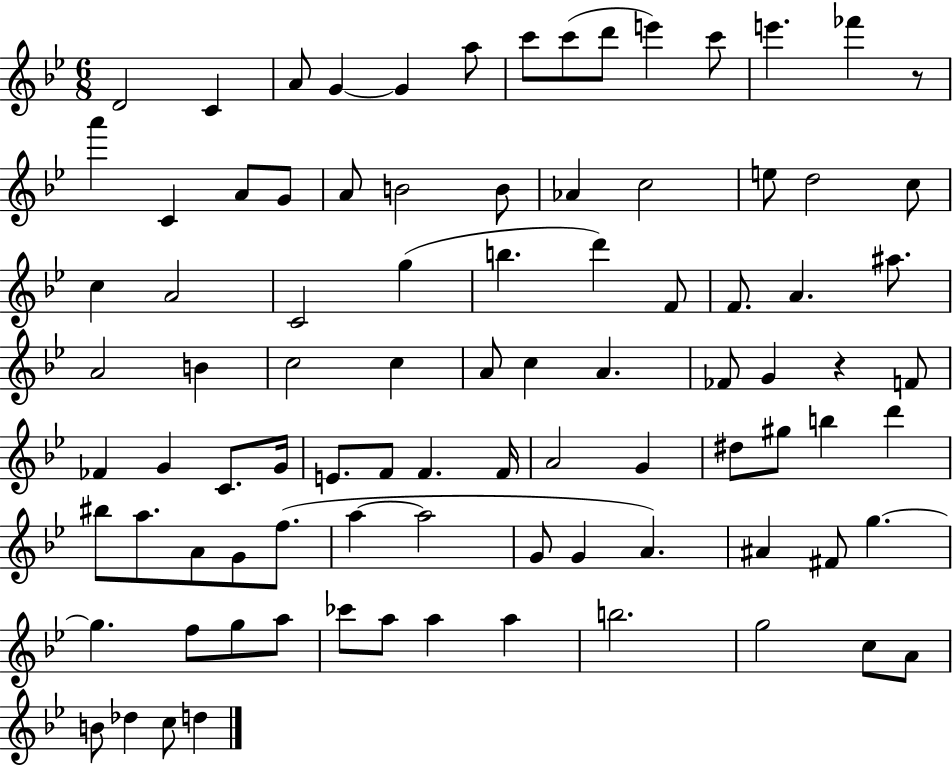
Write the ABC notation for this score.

X:1
T:
M:6/8
L:1/8
K:Bb
D4 C2 | A G2- G2 a | c' (c' d' =e'2) c' | =e'3 _f'2 z |
a'2 C2 A G | A =B4 =B | _A2 c4 | =e d4 c |
c2 A4 | C4 (g2 | =b3 d'2) F | F3/2 A3 ^a3/2 |
A4 =B2 | c4 c2 | A c2 A3 | _F G2 z2 =F |
_F2 G2 C3/2 G/2 | =E3/2 F F3 F/2 | A4 G2 | ^d ^g =b2 =d'2 |
^b a3/2 A G (f3/2 | a2- a4 | G G2 A3) | ^A2 ^F g3- |
g3 f g a | _c' a a2 a2 | =b6 | g4 c A |
=B _d2 c =d2 |]